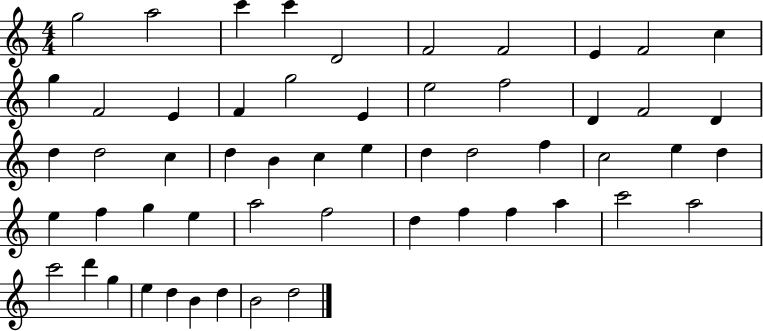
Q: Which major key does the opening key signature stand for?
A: C major